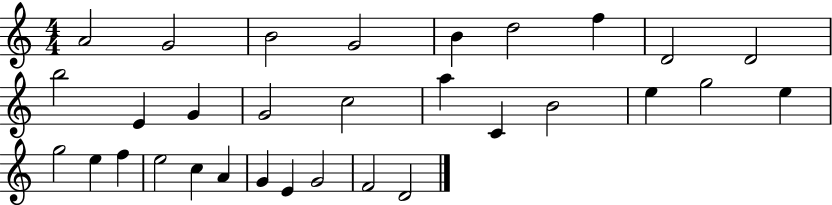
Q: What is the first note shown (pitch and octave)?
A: A4